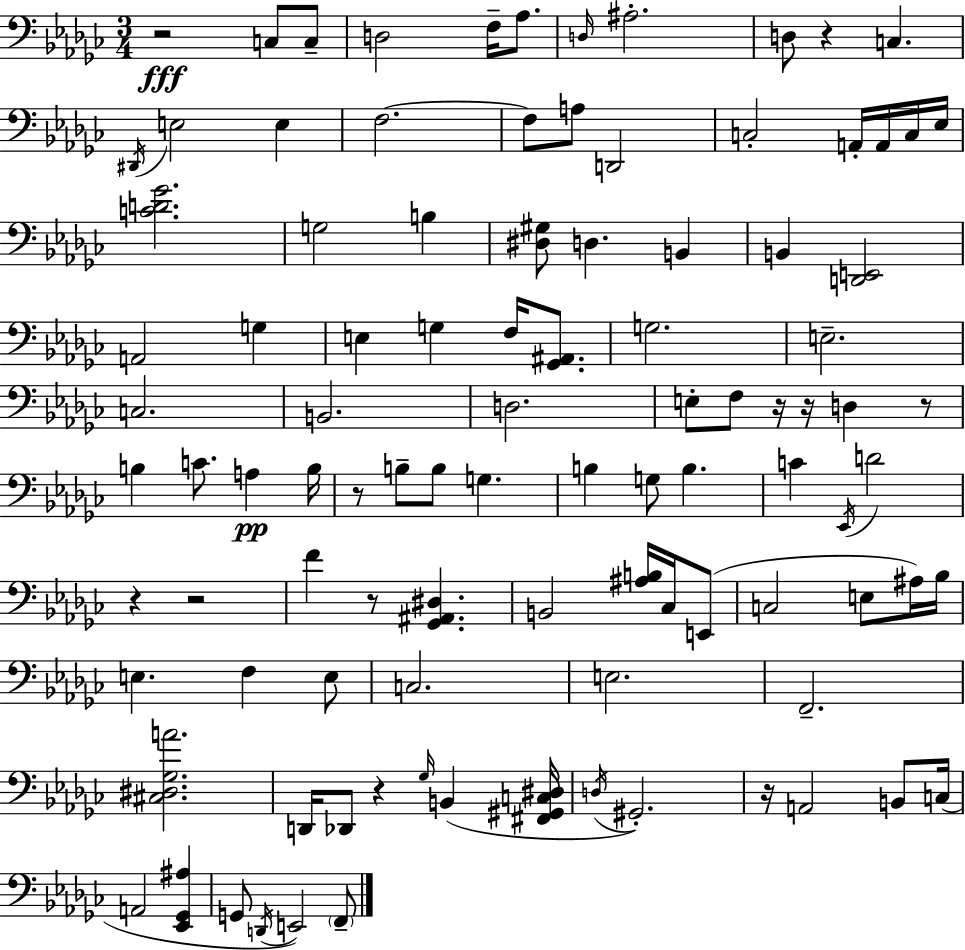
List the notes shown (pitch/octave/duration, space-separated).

R/h C3/e C3/e D3/h F3/s Ab3/e. {D3/s} A#3/h. D3/e R/q C3/q. {D#2/s} E3/h E3/q F3/h. F3/e A3/e D2/h C3/h A2/s A2/s C3/s Eb3/s [C4,D4,Gb4]/h. G3/h B3/q [D#3,G#3]/e D3/q. B2/q B2/q [D2,E2]/h A2/h G3/q E3/q G3/q F3/s [Gb2,A#2]/e. G3/h. E3/h. C3/h. B2/h. D3/h. E3/e F3/e R/s R/s D3/q R/e B3/q C4/e. A3/q B3/s R/e B3/e B3/e G3/q. B3/q G3/e B3/q. C4/q {Eb2/s} D4/h R/q R/h F4/q R/e [Gb2,A#2,D#3]/q. B2/h [A#3,B3]/s Cb3/s E2/e C3/h E3/e A#3/s Bb3/s E3/q. F3/q E3/e C3/h. E3/h. F2/h. [C#3,D#3,Gb3,A4]/h. D2/s Db2/e R/q {Gb3/s} B2/q [F#2,G#2,C3,D#3]/s {D3/s} G#2/h. R/s A2/h B2/e C3/s A2/h [Eb2,Gb2,A#3]/q G2/e {D2/s} E2/h F2/e